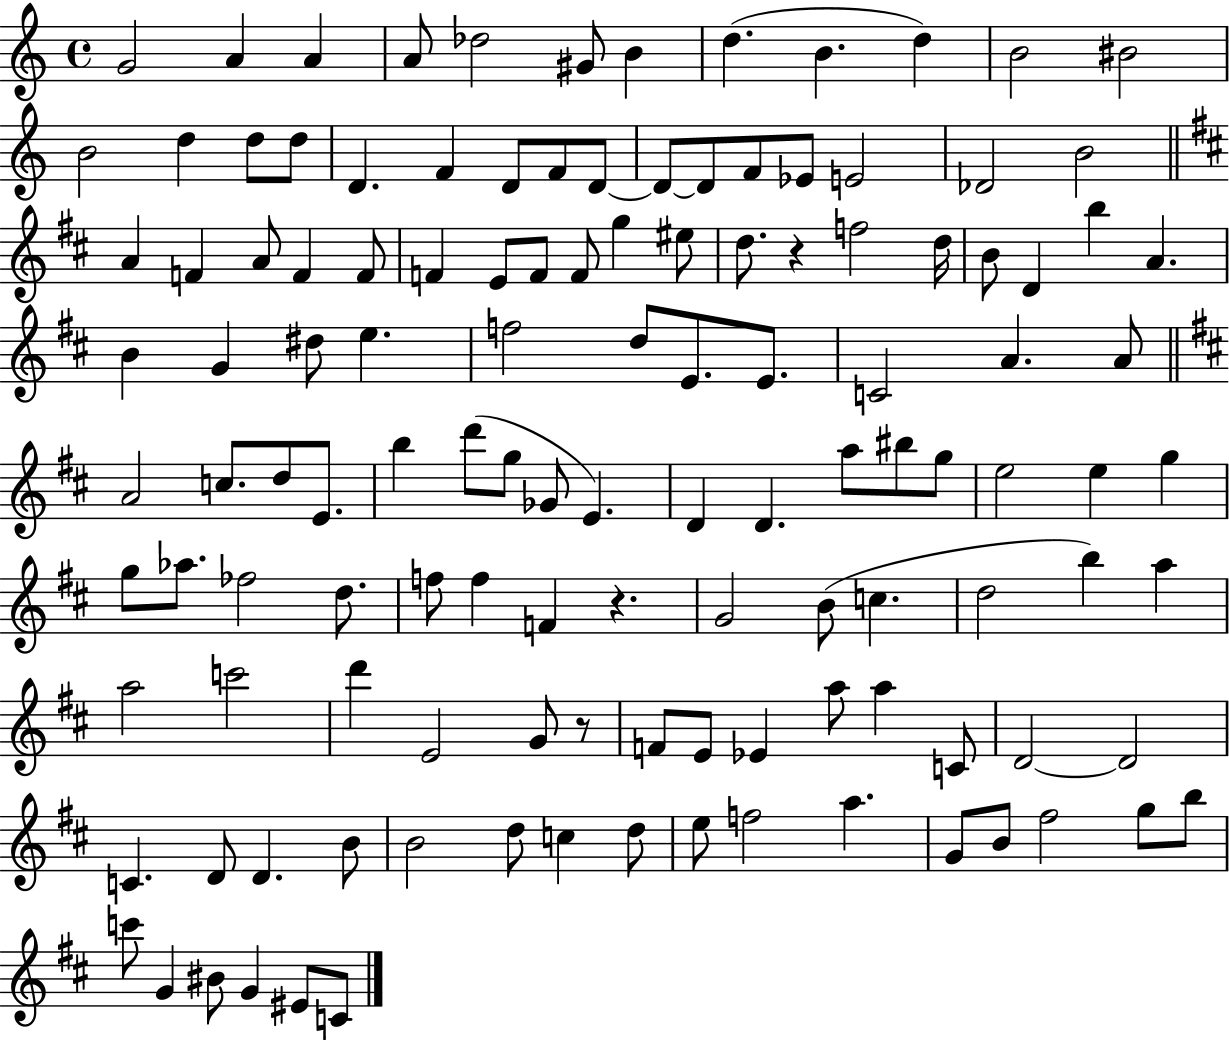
G4/h A4/q A4/q A4/e Db5/h G#4/e B4/q D5/q. B4/q. D5/q B4/h B#4/h B4/h D5/q D5/e D5/e D4/q. F4/q D4/e F4/e D4/e D4/e D4/e F4/e Eb4/e E4/h Db4/h B4/h A4/q F4/q A4/e F4/q F4/e F4/q E4/e F4/e F4/e G5/q E#5/e D5/e. R/q F5/h D5/s B4/e D4/q B5/q A4/q. B4/q G4/q D#5/e E5/q. F5/h D5/e E4/e. E4/e. C4/h A4/q. A4/e A4/h C5/e. D5/e E4/e. B5/q D6/e G5/e Gb4/e E4/q. D4/q D4/q. A5/e B#5/e G5/e E5/h E5/q G5/q G5/e Ab5/e. Fb5/h D5/e. F5/e F5/q F4/q R/q. G4/h B4/e C5/q. D5/h B5/q A5/q A5/h C6/h D6/q E4/h G4/e R/e F4/e E4/e Eb4/q A5/e A5/q C4/e D4/h D4/h C4/q. D4/e D4/q. B4/e B4/h D5/e C5/q D5/e E5/e F5/h A5/q. G4/e B4/e F#5/h G5/e B5/e C6/e G4/q B#4/e G4/q E#4/e C4/e